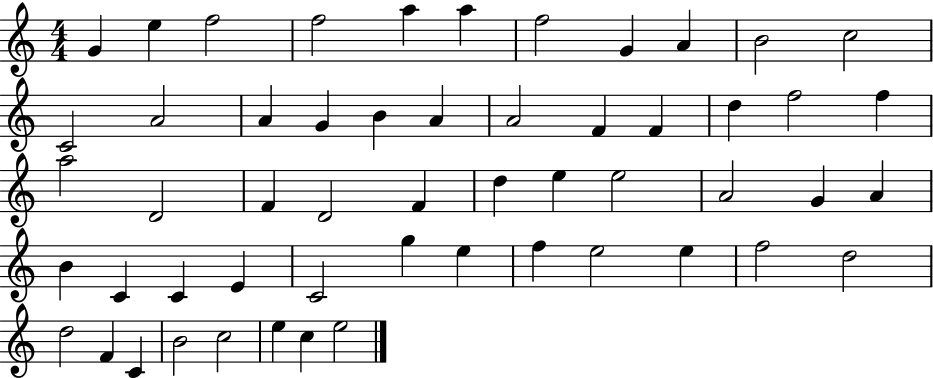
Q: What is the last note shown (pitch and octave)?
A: E5